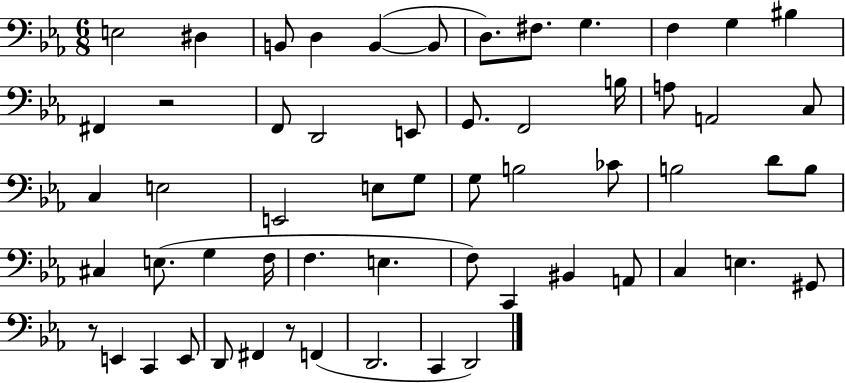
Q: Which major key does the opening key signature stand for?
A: Eb major